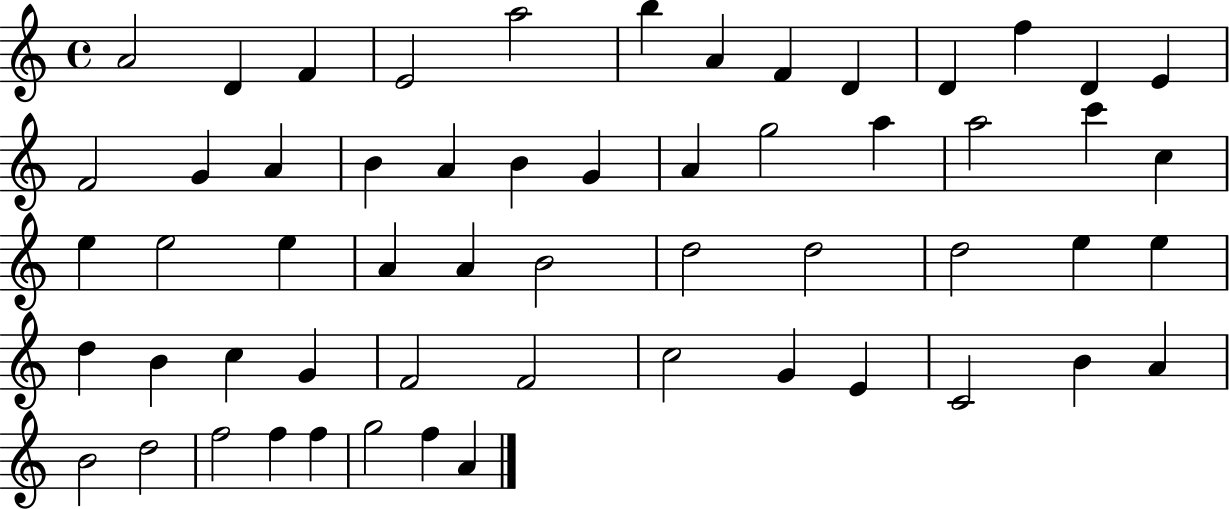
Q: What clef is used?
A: treble